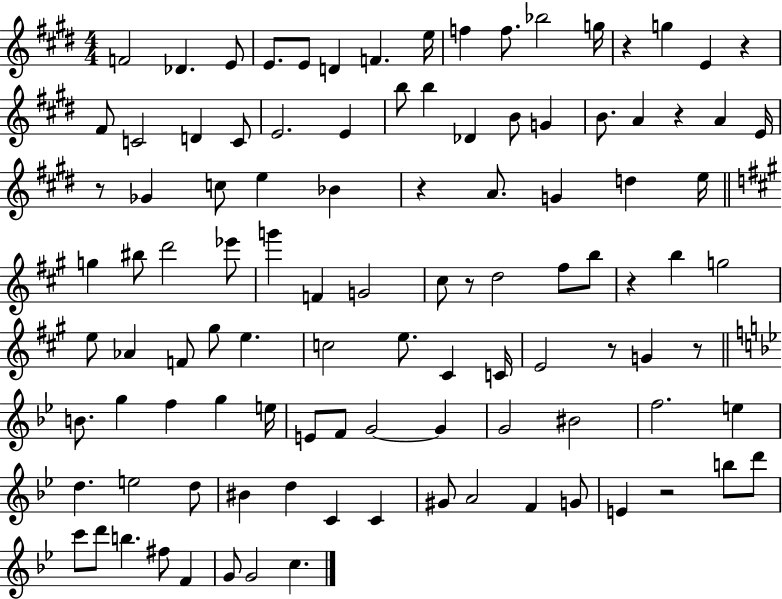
{
  \clef treble
  \numericTimeSignature
  \time 4/4
  \key e \major
  f'2 des'4. e'8 | e'8. e'8 d'4 f'4. e''16 | f''4 f''8. bes''2 g''16 | r4 g''4 e'4 r4 | \break fis'8 c'2 d'4 c'8 | e'2. e'4 | b''8 b''4 des'4 b'8 g'4 | b'8. a'4 r4 a'4 e'16 | \break r8 ges'4 c''8 e''4 bes'4 | r4 a'8. g'4 d''4 e''16 | \bar "||" \break \key a \major g''4 bis''8 d'''2 ees'''8 | g'''4 f'4 g'2 | cis''8 r8 d''2 fis''8 b''8 | r4 b''4 g''2 | \break e''8 aes'4 f'8 gis''8 e''4. | c''2 e''8. cis'4 c'16 | e'2 r8 g'4 r8 | \bar "||" \break \key g \minor b'8. g''4 f''4 g''4 e''16 | e'8 f'8 g'2~ g'4 | g'2 bis'2 | f''2. e''4 | \break d''4. e''2 d''8 | bis'4 d''4 c'4 c'4 | gis'8 a'2 f'4 g'8 | e'4 r2 b''8 d'''8 | \break c'''8 d'''8 b''4. fis''8 f'4 | g'8 g'2 c''4. | \bar "|."
}